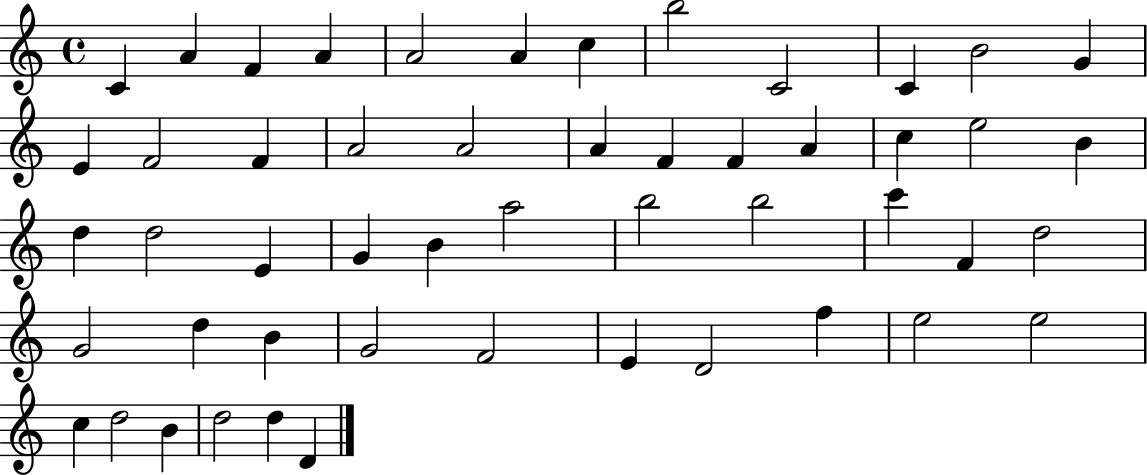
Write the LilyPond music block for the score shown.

{
  \clef treble
  \time 4/4
  \defaultTimeSignature
  \key c \major
  c'4 a'4 f'4 a'4 | a'2 a'4 c''4 | b''2 c'2 | c'4 b'2 g'4 | \break e'4 f'2 f'4 | a'2 a'2 | a'4 f'4 f'4 a'4 | c''4 e''2 b'4 | \break d''4 d''2 e'4 | g'4 b'4 a''2 | b''2 b''2 | c'''4 f'4 d''2 | \break g'2 d''4 b'4 | g'2 f'2 | e'4 d'2 f''4 | e''2 e''2 | \break c''4 d''2 b'4 | d''2 d''4 d'4 | \bar "|."
}